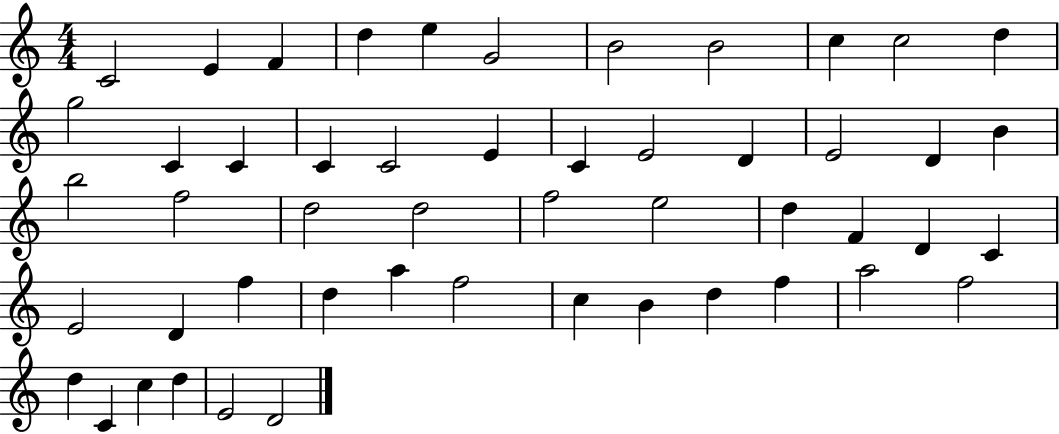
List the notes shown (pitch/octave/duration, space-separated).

C4/h E4/q F4/q D5/q E5/q G4/h B4/h B4/h C5/q C5/h D5/q G5/h C4/q C4/q C4/q C4/h E4/q C4/q E4/h D4/q E4/h D4/q B4/q B5/h F5/h D5/h D5/h F5/h E5/h D5/q F4/q D4/q C4/q E4/h D4/q F5/q D5/q A5/q F5/h C5/q B4/q D5/q F5/q A5/h F5/h D5/q C4/q C5/q D5/q E4/h D4/h